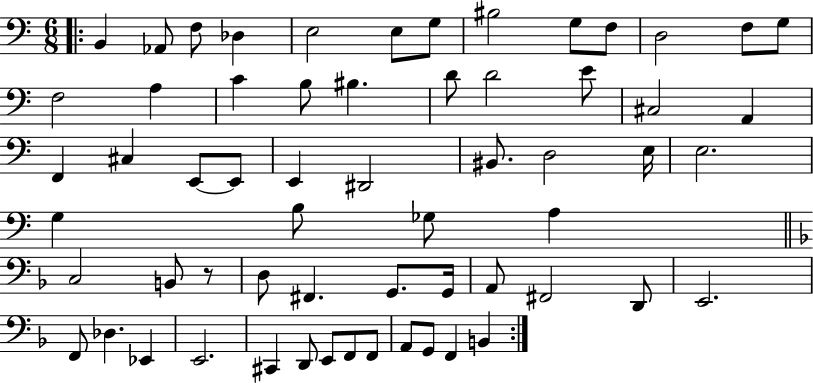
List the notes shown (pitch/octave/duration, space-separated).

B2/q Ab2/e F3/e Db3/q E3/h E3/e G3/e B#3/h G3/e F3/e D3/h F3/e G3/e F3/h A3/q C4/q B3/e B#3/q. D4/e D4/h E4/e C#3/h A2/q F2/q C#3/q E2/e E2/e E2/q D#2/h B#2/e. D3/h E3/s E3/h. G3/q B3/e Gb3/e A3/q C3/h B2/e R/e D3/e F#2/q. G2/e. G2/s A2/e F#2/h D2/e E2/h. F2/e Db3/q. Eb2/q E2/h. C#2/q D2/e E2/e F2/e F2/e A2/e G2/e F2/q B2/q